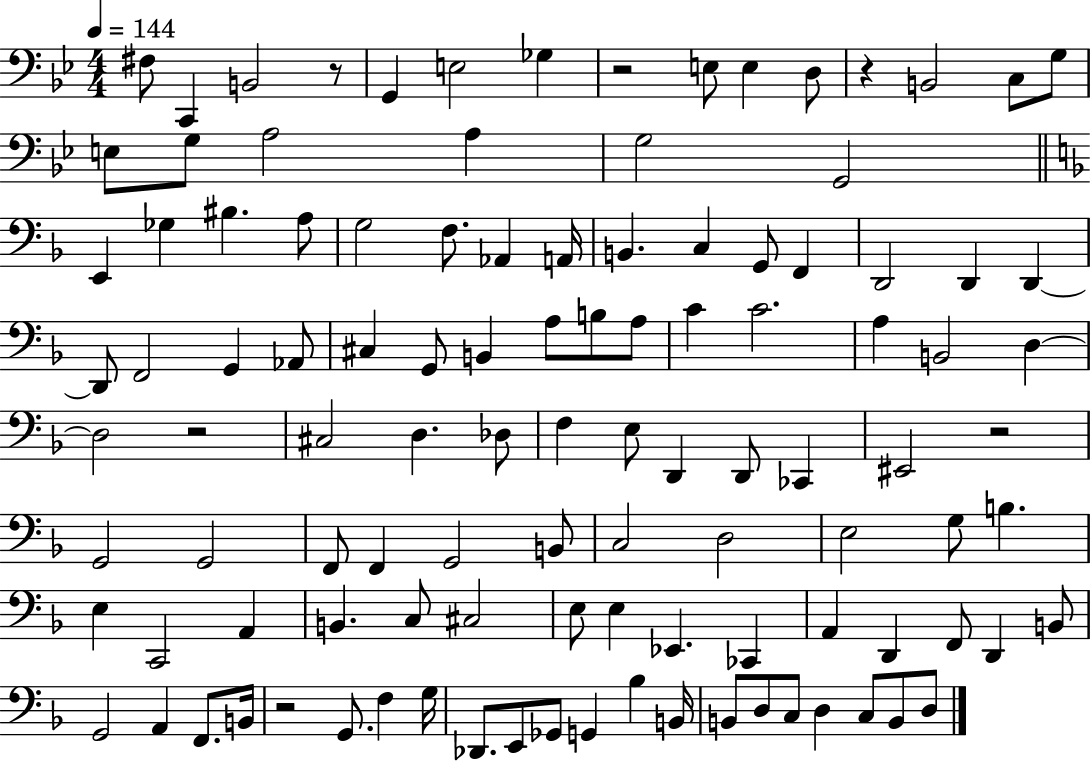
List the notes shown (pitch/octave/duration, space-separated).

F#3/e C2/q B2/h R/e G2/q E3/h Gb3/q R/h E3/e E3/q D3/e R/q B2/h C3/e G3/e E3/e G3/e A3/h A3/q G3/h G2/h E2/q Gb3/q B#3/q. A3/e G3/h F3/e. Ab2/q A2/s B2/q. C3/q G2/e F2/q D2/h D2/q D2/q D2/e F2/h G2/q Ab2/e C#3/q G2/e B2/q A3/e B3/e A3/e C4/q C4/h. A3/q B2/h D3/q D3/h R/h C#3/h D3/q. Db3/e F3/q E3/e D2/q D2/e Cb2/q E#2/h R/h G2/h G2/h F2/e F2/q G2/h B2/e C3/h D3/h E3/h G3/e B3/q. E3/q C2/h A2/q B2/q. C3/e C#3/h E3/e E3/q Eb2/q. Cb2/q A2/q D2/q F2/e D2/q B2/e G2/h A2/q F2/e. B2/s R/h G2/e. F3/q G3/s Db2/e. E2/e Gb2/e G2/q Bb3/q B2/s B2/e D3/e C3/e D3/q C3/e B2/e D3/e